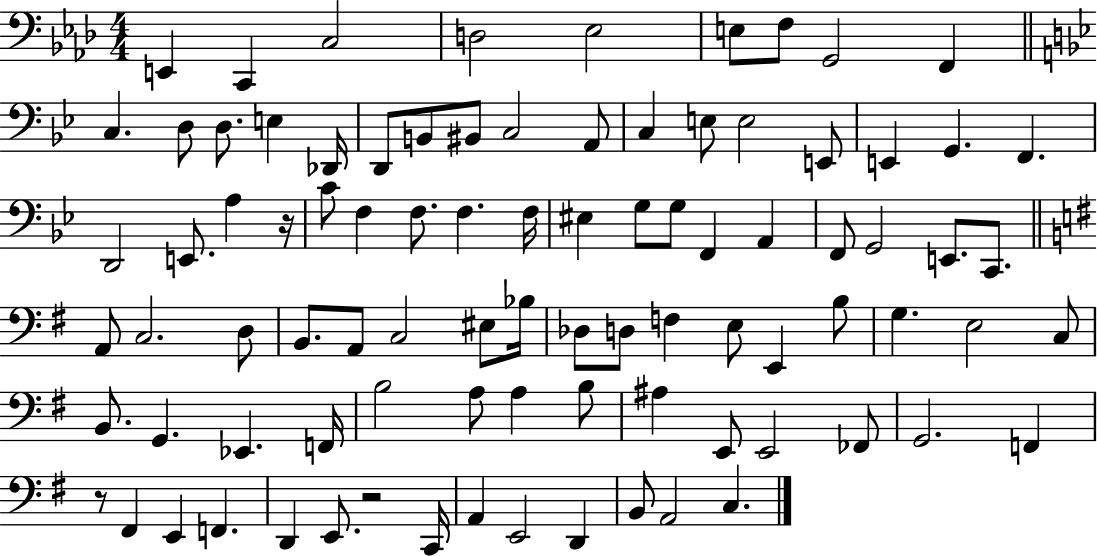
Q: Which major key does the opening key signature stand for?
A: Ab major